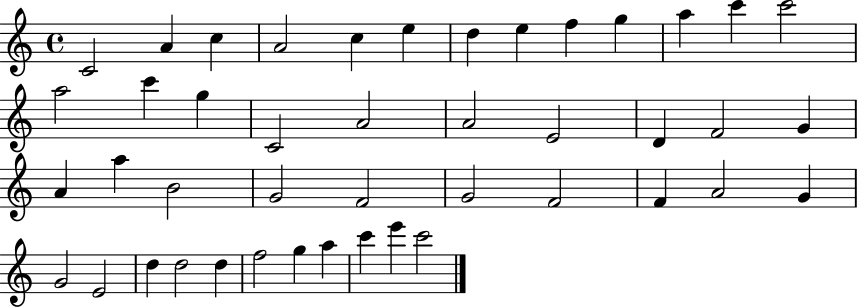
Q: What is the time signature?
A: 4/4